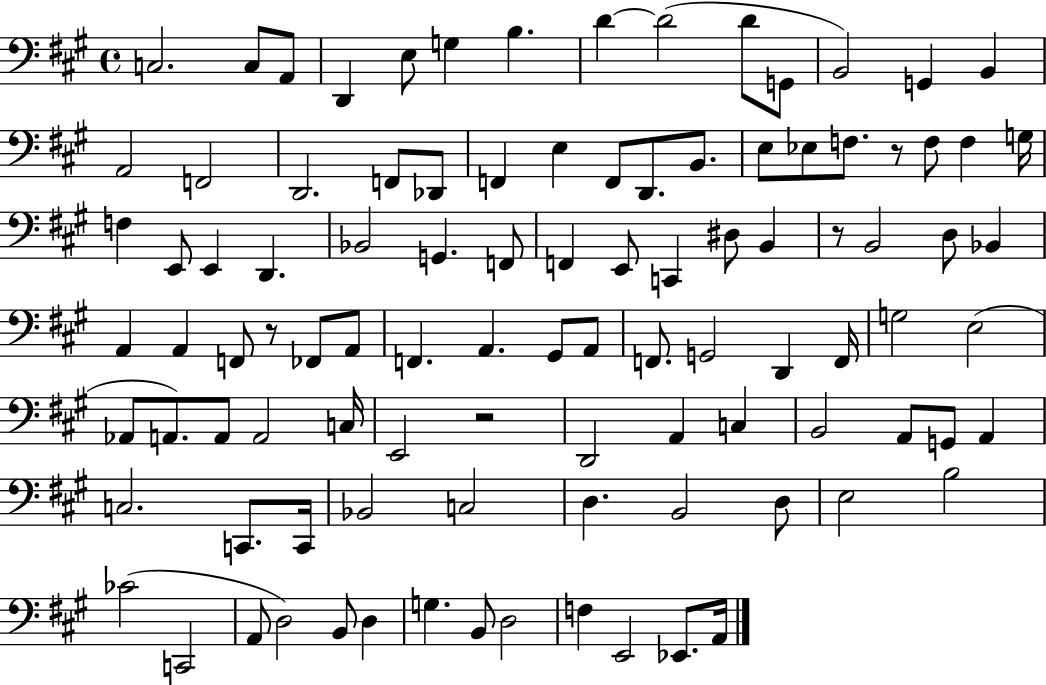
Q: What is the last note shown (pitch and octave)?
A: A2